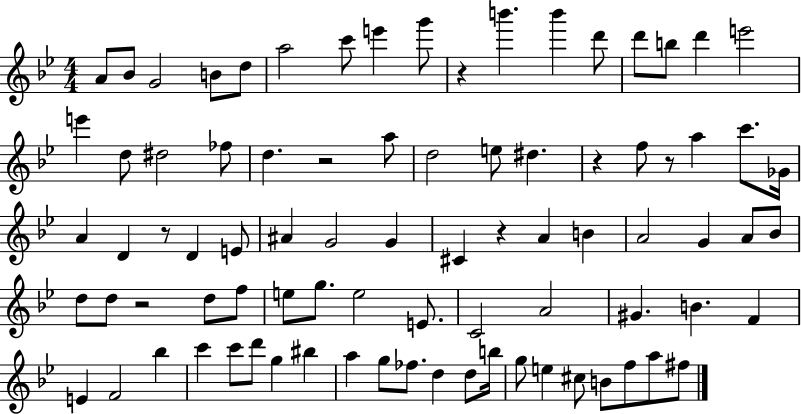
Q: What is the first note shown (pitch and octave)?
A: A4